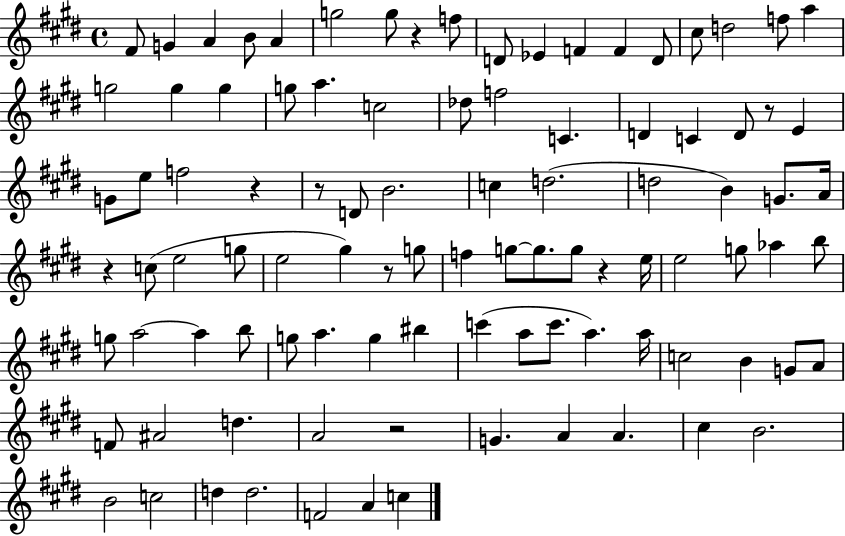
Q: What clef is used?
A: treble